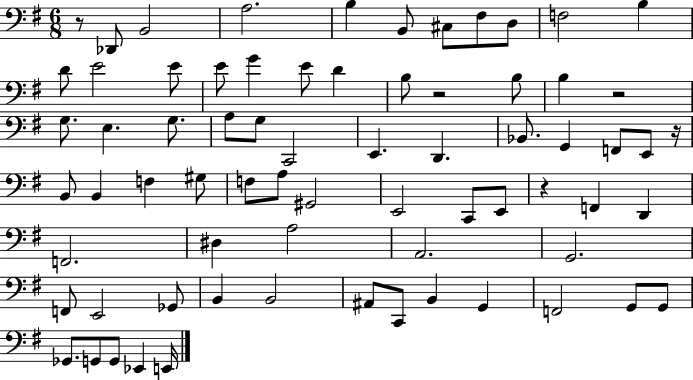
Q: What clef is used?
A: bass